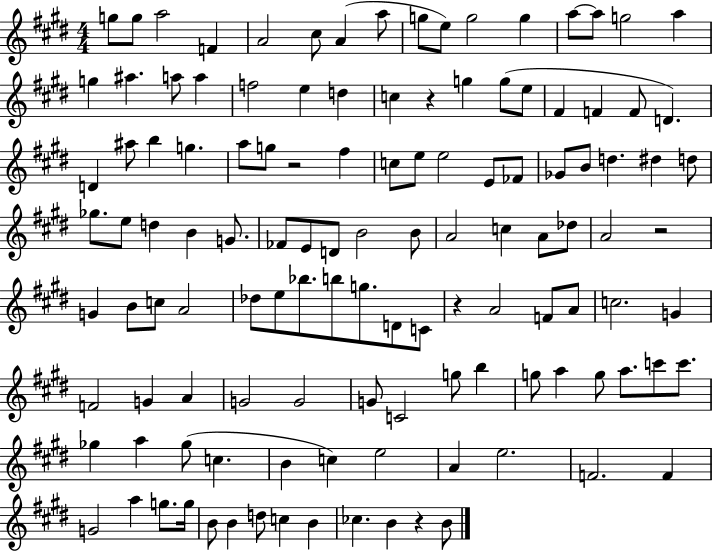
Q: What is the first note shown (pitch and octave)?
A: G5